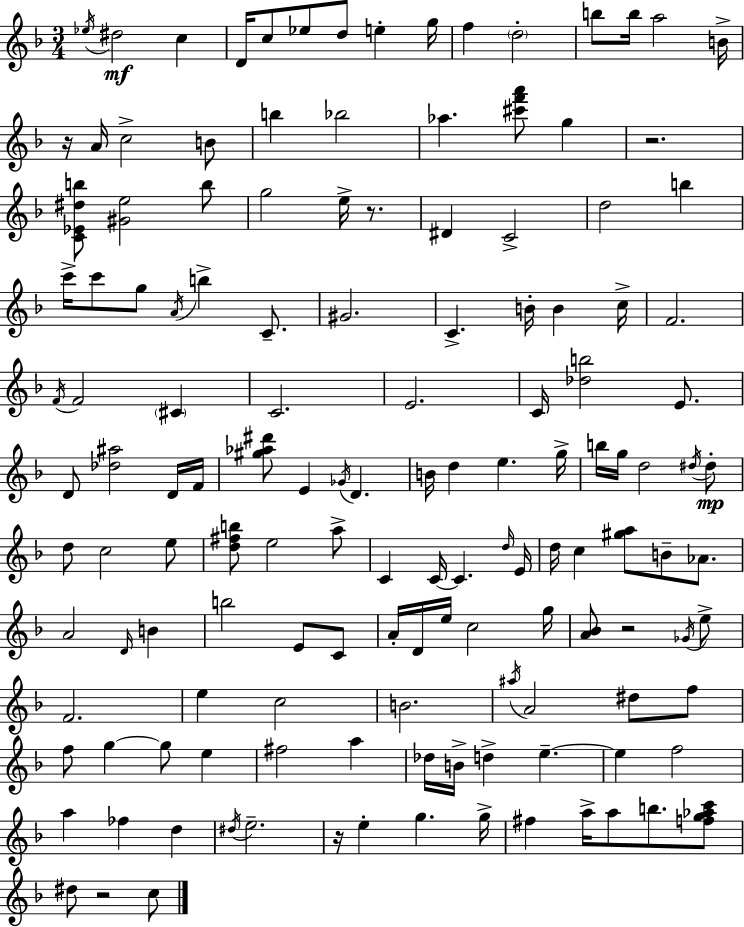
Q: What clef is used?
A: treble